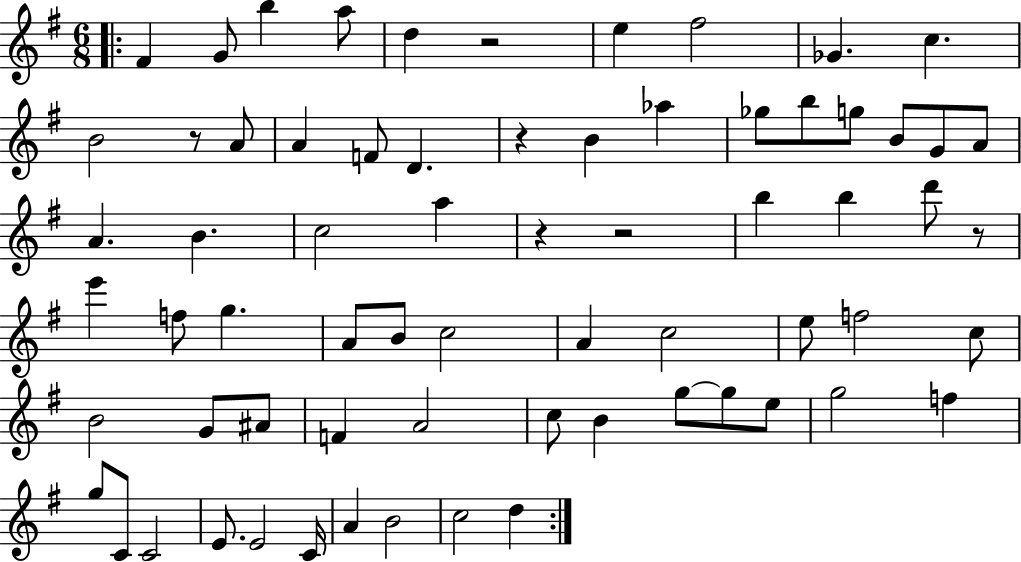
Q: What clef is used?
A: treble